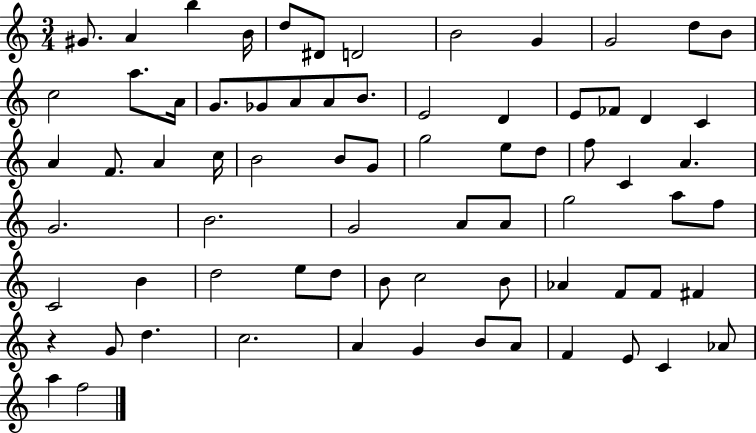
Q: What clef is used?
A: treble